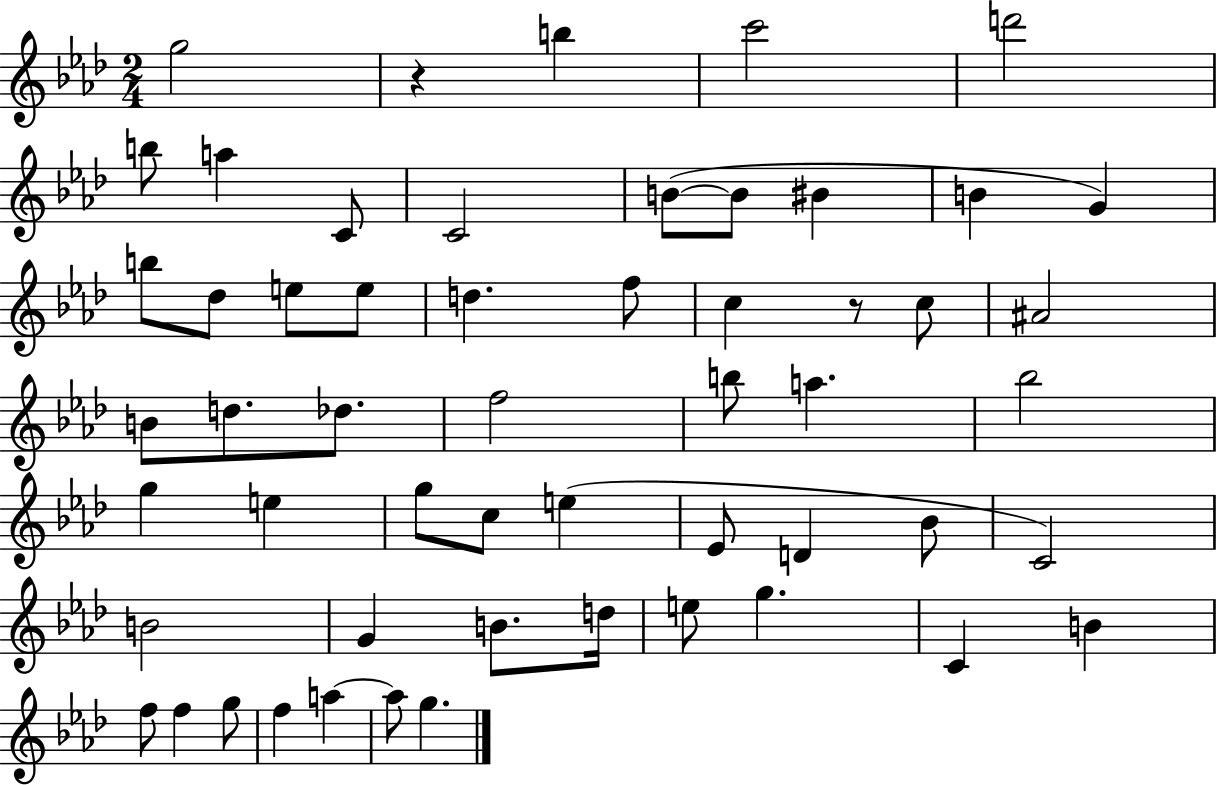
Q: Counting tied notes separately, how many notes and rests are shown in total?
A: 55